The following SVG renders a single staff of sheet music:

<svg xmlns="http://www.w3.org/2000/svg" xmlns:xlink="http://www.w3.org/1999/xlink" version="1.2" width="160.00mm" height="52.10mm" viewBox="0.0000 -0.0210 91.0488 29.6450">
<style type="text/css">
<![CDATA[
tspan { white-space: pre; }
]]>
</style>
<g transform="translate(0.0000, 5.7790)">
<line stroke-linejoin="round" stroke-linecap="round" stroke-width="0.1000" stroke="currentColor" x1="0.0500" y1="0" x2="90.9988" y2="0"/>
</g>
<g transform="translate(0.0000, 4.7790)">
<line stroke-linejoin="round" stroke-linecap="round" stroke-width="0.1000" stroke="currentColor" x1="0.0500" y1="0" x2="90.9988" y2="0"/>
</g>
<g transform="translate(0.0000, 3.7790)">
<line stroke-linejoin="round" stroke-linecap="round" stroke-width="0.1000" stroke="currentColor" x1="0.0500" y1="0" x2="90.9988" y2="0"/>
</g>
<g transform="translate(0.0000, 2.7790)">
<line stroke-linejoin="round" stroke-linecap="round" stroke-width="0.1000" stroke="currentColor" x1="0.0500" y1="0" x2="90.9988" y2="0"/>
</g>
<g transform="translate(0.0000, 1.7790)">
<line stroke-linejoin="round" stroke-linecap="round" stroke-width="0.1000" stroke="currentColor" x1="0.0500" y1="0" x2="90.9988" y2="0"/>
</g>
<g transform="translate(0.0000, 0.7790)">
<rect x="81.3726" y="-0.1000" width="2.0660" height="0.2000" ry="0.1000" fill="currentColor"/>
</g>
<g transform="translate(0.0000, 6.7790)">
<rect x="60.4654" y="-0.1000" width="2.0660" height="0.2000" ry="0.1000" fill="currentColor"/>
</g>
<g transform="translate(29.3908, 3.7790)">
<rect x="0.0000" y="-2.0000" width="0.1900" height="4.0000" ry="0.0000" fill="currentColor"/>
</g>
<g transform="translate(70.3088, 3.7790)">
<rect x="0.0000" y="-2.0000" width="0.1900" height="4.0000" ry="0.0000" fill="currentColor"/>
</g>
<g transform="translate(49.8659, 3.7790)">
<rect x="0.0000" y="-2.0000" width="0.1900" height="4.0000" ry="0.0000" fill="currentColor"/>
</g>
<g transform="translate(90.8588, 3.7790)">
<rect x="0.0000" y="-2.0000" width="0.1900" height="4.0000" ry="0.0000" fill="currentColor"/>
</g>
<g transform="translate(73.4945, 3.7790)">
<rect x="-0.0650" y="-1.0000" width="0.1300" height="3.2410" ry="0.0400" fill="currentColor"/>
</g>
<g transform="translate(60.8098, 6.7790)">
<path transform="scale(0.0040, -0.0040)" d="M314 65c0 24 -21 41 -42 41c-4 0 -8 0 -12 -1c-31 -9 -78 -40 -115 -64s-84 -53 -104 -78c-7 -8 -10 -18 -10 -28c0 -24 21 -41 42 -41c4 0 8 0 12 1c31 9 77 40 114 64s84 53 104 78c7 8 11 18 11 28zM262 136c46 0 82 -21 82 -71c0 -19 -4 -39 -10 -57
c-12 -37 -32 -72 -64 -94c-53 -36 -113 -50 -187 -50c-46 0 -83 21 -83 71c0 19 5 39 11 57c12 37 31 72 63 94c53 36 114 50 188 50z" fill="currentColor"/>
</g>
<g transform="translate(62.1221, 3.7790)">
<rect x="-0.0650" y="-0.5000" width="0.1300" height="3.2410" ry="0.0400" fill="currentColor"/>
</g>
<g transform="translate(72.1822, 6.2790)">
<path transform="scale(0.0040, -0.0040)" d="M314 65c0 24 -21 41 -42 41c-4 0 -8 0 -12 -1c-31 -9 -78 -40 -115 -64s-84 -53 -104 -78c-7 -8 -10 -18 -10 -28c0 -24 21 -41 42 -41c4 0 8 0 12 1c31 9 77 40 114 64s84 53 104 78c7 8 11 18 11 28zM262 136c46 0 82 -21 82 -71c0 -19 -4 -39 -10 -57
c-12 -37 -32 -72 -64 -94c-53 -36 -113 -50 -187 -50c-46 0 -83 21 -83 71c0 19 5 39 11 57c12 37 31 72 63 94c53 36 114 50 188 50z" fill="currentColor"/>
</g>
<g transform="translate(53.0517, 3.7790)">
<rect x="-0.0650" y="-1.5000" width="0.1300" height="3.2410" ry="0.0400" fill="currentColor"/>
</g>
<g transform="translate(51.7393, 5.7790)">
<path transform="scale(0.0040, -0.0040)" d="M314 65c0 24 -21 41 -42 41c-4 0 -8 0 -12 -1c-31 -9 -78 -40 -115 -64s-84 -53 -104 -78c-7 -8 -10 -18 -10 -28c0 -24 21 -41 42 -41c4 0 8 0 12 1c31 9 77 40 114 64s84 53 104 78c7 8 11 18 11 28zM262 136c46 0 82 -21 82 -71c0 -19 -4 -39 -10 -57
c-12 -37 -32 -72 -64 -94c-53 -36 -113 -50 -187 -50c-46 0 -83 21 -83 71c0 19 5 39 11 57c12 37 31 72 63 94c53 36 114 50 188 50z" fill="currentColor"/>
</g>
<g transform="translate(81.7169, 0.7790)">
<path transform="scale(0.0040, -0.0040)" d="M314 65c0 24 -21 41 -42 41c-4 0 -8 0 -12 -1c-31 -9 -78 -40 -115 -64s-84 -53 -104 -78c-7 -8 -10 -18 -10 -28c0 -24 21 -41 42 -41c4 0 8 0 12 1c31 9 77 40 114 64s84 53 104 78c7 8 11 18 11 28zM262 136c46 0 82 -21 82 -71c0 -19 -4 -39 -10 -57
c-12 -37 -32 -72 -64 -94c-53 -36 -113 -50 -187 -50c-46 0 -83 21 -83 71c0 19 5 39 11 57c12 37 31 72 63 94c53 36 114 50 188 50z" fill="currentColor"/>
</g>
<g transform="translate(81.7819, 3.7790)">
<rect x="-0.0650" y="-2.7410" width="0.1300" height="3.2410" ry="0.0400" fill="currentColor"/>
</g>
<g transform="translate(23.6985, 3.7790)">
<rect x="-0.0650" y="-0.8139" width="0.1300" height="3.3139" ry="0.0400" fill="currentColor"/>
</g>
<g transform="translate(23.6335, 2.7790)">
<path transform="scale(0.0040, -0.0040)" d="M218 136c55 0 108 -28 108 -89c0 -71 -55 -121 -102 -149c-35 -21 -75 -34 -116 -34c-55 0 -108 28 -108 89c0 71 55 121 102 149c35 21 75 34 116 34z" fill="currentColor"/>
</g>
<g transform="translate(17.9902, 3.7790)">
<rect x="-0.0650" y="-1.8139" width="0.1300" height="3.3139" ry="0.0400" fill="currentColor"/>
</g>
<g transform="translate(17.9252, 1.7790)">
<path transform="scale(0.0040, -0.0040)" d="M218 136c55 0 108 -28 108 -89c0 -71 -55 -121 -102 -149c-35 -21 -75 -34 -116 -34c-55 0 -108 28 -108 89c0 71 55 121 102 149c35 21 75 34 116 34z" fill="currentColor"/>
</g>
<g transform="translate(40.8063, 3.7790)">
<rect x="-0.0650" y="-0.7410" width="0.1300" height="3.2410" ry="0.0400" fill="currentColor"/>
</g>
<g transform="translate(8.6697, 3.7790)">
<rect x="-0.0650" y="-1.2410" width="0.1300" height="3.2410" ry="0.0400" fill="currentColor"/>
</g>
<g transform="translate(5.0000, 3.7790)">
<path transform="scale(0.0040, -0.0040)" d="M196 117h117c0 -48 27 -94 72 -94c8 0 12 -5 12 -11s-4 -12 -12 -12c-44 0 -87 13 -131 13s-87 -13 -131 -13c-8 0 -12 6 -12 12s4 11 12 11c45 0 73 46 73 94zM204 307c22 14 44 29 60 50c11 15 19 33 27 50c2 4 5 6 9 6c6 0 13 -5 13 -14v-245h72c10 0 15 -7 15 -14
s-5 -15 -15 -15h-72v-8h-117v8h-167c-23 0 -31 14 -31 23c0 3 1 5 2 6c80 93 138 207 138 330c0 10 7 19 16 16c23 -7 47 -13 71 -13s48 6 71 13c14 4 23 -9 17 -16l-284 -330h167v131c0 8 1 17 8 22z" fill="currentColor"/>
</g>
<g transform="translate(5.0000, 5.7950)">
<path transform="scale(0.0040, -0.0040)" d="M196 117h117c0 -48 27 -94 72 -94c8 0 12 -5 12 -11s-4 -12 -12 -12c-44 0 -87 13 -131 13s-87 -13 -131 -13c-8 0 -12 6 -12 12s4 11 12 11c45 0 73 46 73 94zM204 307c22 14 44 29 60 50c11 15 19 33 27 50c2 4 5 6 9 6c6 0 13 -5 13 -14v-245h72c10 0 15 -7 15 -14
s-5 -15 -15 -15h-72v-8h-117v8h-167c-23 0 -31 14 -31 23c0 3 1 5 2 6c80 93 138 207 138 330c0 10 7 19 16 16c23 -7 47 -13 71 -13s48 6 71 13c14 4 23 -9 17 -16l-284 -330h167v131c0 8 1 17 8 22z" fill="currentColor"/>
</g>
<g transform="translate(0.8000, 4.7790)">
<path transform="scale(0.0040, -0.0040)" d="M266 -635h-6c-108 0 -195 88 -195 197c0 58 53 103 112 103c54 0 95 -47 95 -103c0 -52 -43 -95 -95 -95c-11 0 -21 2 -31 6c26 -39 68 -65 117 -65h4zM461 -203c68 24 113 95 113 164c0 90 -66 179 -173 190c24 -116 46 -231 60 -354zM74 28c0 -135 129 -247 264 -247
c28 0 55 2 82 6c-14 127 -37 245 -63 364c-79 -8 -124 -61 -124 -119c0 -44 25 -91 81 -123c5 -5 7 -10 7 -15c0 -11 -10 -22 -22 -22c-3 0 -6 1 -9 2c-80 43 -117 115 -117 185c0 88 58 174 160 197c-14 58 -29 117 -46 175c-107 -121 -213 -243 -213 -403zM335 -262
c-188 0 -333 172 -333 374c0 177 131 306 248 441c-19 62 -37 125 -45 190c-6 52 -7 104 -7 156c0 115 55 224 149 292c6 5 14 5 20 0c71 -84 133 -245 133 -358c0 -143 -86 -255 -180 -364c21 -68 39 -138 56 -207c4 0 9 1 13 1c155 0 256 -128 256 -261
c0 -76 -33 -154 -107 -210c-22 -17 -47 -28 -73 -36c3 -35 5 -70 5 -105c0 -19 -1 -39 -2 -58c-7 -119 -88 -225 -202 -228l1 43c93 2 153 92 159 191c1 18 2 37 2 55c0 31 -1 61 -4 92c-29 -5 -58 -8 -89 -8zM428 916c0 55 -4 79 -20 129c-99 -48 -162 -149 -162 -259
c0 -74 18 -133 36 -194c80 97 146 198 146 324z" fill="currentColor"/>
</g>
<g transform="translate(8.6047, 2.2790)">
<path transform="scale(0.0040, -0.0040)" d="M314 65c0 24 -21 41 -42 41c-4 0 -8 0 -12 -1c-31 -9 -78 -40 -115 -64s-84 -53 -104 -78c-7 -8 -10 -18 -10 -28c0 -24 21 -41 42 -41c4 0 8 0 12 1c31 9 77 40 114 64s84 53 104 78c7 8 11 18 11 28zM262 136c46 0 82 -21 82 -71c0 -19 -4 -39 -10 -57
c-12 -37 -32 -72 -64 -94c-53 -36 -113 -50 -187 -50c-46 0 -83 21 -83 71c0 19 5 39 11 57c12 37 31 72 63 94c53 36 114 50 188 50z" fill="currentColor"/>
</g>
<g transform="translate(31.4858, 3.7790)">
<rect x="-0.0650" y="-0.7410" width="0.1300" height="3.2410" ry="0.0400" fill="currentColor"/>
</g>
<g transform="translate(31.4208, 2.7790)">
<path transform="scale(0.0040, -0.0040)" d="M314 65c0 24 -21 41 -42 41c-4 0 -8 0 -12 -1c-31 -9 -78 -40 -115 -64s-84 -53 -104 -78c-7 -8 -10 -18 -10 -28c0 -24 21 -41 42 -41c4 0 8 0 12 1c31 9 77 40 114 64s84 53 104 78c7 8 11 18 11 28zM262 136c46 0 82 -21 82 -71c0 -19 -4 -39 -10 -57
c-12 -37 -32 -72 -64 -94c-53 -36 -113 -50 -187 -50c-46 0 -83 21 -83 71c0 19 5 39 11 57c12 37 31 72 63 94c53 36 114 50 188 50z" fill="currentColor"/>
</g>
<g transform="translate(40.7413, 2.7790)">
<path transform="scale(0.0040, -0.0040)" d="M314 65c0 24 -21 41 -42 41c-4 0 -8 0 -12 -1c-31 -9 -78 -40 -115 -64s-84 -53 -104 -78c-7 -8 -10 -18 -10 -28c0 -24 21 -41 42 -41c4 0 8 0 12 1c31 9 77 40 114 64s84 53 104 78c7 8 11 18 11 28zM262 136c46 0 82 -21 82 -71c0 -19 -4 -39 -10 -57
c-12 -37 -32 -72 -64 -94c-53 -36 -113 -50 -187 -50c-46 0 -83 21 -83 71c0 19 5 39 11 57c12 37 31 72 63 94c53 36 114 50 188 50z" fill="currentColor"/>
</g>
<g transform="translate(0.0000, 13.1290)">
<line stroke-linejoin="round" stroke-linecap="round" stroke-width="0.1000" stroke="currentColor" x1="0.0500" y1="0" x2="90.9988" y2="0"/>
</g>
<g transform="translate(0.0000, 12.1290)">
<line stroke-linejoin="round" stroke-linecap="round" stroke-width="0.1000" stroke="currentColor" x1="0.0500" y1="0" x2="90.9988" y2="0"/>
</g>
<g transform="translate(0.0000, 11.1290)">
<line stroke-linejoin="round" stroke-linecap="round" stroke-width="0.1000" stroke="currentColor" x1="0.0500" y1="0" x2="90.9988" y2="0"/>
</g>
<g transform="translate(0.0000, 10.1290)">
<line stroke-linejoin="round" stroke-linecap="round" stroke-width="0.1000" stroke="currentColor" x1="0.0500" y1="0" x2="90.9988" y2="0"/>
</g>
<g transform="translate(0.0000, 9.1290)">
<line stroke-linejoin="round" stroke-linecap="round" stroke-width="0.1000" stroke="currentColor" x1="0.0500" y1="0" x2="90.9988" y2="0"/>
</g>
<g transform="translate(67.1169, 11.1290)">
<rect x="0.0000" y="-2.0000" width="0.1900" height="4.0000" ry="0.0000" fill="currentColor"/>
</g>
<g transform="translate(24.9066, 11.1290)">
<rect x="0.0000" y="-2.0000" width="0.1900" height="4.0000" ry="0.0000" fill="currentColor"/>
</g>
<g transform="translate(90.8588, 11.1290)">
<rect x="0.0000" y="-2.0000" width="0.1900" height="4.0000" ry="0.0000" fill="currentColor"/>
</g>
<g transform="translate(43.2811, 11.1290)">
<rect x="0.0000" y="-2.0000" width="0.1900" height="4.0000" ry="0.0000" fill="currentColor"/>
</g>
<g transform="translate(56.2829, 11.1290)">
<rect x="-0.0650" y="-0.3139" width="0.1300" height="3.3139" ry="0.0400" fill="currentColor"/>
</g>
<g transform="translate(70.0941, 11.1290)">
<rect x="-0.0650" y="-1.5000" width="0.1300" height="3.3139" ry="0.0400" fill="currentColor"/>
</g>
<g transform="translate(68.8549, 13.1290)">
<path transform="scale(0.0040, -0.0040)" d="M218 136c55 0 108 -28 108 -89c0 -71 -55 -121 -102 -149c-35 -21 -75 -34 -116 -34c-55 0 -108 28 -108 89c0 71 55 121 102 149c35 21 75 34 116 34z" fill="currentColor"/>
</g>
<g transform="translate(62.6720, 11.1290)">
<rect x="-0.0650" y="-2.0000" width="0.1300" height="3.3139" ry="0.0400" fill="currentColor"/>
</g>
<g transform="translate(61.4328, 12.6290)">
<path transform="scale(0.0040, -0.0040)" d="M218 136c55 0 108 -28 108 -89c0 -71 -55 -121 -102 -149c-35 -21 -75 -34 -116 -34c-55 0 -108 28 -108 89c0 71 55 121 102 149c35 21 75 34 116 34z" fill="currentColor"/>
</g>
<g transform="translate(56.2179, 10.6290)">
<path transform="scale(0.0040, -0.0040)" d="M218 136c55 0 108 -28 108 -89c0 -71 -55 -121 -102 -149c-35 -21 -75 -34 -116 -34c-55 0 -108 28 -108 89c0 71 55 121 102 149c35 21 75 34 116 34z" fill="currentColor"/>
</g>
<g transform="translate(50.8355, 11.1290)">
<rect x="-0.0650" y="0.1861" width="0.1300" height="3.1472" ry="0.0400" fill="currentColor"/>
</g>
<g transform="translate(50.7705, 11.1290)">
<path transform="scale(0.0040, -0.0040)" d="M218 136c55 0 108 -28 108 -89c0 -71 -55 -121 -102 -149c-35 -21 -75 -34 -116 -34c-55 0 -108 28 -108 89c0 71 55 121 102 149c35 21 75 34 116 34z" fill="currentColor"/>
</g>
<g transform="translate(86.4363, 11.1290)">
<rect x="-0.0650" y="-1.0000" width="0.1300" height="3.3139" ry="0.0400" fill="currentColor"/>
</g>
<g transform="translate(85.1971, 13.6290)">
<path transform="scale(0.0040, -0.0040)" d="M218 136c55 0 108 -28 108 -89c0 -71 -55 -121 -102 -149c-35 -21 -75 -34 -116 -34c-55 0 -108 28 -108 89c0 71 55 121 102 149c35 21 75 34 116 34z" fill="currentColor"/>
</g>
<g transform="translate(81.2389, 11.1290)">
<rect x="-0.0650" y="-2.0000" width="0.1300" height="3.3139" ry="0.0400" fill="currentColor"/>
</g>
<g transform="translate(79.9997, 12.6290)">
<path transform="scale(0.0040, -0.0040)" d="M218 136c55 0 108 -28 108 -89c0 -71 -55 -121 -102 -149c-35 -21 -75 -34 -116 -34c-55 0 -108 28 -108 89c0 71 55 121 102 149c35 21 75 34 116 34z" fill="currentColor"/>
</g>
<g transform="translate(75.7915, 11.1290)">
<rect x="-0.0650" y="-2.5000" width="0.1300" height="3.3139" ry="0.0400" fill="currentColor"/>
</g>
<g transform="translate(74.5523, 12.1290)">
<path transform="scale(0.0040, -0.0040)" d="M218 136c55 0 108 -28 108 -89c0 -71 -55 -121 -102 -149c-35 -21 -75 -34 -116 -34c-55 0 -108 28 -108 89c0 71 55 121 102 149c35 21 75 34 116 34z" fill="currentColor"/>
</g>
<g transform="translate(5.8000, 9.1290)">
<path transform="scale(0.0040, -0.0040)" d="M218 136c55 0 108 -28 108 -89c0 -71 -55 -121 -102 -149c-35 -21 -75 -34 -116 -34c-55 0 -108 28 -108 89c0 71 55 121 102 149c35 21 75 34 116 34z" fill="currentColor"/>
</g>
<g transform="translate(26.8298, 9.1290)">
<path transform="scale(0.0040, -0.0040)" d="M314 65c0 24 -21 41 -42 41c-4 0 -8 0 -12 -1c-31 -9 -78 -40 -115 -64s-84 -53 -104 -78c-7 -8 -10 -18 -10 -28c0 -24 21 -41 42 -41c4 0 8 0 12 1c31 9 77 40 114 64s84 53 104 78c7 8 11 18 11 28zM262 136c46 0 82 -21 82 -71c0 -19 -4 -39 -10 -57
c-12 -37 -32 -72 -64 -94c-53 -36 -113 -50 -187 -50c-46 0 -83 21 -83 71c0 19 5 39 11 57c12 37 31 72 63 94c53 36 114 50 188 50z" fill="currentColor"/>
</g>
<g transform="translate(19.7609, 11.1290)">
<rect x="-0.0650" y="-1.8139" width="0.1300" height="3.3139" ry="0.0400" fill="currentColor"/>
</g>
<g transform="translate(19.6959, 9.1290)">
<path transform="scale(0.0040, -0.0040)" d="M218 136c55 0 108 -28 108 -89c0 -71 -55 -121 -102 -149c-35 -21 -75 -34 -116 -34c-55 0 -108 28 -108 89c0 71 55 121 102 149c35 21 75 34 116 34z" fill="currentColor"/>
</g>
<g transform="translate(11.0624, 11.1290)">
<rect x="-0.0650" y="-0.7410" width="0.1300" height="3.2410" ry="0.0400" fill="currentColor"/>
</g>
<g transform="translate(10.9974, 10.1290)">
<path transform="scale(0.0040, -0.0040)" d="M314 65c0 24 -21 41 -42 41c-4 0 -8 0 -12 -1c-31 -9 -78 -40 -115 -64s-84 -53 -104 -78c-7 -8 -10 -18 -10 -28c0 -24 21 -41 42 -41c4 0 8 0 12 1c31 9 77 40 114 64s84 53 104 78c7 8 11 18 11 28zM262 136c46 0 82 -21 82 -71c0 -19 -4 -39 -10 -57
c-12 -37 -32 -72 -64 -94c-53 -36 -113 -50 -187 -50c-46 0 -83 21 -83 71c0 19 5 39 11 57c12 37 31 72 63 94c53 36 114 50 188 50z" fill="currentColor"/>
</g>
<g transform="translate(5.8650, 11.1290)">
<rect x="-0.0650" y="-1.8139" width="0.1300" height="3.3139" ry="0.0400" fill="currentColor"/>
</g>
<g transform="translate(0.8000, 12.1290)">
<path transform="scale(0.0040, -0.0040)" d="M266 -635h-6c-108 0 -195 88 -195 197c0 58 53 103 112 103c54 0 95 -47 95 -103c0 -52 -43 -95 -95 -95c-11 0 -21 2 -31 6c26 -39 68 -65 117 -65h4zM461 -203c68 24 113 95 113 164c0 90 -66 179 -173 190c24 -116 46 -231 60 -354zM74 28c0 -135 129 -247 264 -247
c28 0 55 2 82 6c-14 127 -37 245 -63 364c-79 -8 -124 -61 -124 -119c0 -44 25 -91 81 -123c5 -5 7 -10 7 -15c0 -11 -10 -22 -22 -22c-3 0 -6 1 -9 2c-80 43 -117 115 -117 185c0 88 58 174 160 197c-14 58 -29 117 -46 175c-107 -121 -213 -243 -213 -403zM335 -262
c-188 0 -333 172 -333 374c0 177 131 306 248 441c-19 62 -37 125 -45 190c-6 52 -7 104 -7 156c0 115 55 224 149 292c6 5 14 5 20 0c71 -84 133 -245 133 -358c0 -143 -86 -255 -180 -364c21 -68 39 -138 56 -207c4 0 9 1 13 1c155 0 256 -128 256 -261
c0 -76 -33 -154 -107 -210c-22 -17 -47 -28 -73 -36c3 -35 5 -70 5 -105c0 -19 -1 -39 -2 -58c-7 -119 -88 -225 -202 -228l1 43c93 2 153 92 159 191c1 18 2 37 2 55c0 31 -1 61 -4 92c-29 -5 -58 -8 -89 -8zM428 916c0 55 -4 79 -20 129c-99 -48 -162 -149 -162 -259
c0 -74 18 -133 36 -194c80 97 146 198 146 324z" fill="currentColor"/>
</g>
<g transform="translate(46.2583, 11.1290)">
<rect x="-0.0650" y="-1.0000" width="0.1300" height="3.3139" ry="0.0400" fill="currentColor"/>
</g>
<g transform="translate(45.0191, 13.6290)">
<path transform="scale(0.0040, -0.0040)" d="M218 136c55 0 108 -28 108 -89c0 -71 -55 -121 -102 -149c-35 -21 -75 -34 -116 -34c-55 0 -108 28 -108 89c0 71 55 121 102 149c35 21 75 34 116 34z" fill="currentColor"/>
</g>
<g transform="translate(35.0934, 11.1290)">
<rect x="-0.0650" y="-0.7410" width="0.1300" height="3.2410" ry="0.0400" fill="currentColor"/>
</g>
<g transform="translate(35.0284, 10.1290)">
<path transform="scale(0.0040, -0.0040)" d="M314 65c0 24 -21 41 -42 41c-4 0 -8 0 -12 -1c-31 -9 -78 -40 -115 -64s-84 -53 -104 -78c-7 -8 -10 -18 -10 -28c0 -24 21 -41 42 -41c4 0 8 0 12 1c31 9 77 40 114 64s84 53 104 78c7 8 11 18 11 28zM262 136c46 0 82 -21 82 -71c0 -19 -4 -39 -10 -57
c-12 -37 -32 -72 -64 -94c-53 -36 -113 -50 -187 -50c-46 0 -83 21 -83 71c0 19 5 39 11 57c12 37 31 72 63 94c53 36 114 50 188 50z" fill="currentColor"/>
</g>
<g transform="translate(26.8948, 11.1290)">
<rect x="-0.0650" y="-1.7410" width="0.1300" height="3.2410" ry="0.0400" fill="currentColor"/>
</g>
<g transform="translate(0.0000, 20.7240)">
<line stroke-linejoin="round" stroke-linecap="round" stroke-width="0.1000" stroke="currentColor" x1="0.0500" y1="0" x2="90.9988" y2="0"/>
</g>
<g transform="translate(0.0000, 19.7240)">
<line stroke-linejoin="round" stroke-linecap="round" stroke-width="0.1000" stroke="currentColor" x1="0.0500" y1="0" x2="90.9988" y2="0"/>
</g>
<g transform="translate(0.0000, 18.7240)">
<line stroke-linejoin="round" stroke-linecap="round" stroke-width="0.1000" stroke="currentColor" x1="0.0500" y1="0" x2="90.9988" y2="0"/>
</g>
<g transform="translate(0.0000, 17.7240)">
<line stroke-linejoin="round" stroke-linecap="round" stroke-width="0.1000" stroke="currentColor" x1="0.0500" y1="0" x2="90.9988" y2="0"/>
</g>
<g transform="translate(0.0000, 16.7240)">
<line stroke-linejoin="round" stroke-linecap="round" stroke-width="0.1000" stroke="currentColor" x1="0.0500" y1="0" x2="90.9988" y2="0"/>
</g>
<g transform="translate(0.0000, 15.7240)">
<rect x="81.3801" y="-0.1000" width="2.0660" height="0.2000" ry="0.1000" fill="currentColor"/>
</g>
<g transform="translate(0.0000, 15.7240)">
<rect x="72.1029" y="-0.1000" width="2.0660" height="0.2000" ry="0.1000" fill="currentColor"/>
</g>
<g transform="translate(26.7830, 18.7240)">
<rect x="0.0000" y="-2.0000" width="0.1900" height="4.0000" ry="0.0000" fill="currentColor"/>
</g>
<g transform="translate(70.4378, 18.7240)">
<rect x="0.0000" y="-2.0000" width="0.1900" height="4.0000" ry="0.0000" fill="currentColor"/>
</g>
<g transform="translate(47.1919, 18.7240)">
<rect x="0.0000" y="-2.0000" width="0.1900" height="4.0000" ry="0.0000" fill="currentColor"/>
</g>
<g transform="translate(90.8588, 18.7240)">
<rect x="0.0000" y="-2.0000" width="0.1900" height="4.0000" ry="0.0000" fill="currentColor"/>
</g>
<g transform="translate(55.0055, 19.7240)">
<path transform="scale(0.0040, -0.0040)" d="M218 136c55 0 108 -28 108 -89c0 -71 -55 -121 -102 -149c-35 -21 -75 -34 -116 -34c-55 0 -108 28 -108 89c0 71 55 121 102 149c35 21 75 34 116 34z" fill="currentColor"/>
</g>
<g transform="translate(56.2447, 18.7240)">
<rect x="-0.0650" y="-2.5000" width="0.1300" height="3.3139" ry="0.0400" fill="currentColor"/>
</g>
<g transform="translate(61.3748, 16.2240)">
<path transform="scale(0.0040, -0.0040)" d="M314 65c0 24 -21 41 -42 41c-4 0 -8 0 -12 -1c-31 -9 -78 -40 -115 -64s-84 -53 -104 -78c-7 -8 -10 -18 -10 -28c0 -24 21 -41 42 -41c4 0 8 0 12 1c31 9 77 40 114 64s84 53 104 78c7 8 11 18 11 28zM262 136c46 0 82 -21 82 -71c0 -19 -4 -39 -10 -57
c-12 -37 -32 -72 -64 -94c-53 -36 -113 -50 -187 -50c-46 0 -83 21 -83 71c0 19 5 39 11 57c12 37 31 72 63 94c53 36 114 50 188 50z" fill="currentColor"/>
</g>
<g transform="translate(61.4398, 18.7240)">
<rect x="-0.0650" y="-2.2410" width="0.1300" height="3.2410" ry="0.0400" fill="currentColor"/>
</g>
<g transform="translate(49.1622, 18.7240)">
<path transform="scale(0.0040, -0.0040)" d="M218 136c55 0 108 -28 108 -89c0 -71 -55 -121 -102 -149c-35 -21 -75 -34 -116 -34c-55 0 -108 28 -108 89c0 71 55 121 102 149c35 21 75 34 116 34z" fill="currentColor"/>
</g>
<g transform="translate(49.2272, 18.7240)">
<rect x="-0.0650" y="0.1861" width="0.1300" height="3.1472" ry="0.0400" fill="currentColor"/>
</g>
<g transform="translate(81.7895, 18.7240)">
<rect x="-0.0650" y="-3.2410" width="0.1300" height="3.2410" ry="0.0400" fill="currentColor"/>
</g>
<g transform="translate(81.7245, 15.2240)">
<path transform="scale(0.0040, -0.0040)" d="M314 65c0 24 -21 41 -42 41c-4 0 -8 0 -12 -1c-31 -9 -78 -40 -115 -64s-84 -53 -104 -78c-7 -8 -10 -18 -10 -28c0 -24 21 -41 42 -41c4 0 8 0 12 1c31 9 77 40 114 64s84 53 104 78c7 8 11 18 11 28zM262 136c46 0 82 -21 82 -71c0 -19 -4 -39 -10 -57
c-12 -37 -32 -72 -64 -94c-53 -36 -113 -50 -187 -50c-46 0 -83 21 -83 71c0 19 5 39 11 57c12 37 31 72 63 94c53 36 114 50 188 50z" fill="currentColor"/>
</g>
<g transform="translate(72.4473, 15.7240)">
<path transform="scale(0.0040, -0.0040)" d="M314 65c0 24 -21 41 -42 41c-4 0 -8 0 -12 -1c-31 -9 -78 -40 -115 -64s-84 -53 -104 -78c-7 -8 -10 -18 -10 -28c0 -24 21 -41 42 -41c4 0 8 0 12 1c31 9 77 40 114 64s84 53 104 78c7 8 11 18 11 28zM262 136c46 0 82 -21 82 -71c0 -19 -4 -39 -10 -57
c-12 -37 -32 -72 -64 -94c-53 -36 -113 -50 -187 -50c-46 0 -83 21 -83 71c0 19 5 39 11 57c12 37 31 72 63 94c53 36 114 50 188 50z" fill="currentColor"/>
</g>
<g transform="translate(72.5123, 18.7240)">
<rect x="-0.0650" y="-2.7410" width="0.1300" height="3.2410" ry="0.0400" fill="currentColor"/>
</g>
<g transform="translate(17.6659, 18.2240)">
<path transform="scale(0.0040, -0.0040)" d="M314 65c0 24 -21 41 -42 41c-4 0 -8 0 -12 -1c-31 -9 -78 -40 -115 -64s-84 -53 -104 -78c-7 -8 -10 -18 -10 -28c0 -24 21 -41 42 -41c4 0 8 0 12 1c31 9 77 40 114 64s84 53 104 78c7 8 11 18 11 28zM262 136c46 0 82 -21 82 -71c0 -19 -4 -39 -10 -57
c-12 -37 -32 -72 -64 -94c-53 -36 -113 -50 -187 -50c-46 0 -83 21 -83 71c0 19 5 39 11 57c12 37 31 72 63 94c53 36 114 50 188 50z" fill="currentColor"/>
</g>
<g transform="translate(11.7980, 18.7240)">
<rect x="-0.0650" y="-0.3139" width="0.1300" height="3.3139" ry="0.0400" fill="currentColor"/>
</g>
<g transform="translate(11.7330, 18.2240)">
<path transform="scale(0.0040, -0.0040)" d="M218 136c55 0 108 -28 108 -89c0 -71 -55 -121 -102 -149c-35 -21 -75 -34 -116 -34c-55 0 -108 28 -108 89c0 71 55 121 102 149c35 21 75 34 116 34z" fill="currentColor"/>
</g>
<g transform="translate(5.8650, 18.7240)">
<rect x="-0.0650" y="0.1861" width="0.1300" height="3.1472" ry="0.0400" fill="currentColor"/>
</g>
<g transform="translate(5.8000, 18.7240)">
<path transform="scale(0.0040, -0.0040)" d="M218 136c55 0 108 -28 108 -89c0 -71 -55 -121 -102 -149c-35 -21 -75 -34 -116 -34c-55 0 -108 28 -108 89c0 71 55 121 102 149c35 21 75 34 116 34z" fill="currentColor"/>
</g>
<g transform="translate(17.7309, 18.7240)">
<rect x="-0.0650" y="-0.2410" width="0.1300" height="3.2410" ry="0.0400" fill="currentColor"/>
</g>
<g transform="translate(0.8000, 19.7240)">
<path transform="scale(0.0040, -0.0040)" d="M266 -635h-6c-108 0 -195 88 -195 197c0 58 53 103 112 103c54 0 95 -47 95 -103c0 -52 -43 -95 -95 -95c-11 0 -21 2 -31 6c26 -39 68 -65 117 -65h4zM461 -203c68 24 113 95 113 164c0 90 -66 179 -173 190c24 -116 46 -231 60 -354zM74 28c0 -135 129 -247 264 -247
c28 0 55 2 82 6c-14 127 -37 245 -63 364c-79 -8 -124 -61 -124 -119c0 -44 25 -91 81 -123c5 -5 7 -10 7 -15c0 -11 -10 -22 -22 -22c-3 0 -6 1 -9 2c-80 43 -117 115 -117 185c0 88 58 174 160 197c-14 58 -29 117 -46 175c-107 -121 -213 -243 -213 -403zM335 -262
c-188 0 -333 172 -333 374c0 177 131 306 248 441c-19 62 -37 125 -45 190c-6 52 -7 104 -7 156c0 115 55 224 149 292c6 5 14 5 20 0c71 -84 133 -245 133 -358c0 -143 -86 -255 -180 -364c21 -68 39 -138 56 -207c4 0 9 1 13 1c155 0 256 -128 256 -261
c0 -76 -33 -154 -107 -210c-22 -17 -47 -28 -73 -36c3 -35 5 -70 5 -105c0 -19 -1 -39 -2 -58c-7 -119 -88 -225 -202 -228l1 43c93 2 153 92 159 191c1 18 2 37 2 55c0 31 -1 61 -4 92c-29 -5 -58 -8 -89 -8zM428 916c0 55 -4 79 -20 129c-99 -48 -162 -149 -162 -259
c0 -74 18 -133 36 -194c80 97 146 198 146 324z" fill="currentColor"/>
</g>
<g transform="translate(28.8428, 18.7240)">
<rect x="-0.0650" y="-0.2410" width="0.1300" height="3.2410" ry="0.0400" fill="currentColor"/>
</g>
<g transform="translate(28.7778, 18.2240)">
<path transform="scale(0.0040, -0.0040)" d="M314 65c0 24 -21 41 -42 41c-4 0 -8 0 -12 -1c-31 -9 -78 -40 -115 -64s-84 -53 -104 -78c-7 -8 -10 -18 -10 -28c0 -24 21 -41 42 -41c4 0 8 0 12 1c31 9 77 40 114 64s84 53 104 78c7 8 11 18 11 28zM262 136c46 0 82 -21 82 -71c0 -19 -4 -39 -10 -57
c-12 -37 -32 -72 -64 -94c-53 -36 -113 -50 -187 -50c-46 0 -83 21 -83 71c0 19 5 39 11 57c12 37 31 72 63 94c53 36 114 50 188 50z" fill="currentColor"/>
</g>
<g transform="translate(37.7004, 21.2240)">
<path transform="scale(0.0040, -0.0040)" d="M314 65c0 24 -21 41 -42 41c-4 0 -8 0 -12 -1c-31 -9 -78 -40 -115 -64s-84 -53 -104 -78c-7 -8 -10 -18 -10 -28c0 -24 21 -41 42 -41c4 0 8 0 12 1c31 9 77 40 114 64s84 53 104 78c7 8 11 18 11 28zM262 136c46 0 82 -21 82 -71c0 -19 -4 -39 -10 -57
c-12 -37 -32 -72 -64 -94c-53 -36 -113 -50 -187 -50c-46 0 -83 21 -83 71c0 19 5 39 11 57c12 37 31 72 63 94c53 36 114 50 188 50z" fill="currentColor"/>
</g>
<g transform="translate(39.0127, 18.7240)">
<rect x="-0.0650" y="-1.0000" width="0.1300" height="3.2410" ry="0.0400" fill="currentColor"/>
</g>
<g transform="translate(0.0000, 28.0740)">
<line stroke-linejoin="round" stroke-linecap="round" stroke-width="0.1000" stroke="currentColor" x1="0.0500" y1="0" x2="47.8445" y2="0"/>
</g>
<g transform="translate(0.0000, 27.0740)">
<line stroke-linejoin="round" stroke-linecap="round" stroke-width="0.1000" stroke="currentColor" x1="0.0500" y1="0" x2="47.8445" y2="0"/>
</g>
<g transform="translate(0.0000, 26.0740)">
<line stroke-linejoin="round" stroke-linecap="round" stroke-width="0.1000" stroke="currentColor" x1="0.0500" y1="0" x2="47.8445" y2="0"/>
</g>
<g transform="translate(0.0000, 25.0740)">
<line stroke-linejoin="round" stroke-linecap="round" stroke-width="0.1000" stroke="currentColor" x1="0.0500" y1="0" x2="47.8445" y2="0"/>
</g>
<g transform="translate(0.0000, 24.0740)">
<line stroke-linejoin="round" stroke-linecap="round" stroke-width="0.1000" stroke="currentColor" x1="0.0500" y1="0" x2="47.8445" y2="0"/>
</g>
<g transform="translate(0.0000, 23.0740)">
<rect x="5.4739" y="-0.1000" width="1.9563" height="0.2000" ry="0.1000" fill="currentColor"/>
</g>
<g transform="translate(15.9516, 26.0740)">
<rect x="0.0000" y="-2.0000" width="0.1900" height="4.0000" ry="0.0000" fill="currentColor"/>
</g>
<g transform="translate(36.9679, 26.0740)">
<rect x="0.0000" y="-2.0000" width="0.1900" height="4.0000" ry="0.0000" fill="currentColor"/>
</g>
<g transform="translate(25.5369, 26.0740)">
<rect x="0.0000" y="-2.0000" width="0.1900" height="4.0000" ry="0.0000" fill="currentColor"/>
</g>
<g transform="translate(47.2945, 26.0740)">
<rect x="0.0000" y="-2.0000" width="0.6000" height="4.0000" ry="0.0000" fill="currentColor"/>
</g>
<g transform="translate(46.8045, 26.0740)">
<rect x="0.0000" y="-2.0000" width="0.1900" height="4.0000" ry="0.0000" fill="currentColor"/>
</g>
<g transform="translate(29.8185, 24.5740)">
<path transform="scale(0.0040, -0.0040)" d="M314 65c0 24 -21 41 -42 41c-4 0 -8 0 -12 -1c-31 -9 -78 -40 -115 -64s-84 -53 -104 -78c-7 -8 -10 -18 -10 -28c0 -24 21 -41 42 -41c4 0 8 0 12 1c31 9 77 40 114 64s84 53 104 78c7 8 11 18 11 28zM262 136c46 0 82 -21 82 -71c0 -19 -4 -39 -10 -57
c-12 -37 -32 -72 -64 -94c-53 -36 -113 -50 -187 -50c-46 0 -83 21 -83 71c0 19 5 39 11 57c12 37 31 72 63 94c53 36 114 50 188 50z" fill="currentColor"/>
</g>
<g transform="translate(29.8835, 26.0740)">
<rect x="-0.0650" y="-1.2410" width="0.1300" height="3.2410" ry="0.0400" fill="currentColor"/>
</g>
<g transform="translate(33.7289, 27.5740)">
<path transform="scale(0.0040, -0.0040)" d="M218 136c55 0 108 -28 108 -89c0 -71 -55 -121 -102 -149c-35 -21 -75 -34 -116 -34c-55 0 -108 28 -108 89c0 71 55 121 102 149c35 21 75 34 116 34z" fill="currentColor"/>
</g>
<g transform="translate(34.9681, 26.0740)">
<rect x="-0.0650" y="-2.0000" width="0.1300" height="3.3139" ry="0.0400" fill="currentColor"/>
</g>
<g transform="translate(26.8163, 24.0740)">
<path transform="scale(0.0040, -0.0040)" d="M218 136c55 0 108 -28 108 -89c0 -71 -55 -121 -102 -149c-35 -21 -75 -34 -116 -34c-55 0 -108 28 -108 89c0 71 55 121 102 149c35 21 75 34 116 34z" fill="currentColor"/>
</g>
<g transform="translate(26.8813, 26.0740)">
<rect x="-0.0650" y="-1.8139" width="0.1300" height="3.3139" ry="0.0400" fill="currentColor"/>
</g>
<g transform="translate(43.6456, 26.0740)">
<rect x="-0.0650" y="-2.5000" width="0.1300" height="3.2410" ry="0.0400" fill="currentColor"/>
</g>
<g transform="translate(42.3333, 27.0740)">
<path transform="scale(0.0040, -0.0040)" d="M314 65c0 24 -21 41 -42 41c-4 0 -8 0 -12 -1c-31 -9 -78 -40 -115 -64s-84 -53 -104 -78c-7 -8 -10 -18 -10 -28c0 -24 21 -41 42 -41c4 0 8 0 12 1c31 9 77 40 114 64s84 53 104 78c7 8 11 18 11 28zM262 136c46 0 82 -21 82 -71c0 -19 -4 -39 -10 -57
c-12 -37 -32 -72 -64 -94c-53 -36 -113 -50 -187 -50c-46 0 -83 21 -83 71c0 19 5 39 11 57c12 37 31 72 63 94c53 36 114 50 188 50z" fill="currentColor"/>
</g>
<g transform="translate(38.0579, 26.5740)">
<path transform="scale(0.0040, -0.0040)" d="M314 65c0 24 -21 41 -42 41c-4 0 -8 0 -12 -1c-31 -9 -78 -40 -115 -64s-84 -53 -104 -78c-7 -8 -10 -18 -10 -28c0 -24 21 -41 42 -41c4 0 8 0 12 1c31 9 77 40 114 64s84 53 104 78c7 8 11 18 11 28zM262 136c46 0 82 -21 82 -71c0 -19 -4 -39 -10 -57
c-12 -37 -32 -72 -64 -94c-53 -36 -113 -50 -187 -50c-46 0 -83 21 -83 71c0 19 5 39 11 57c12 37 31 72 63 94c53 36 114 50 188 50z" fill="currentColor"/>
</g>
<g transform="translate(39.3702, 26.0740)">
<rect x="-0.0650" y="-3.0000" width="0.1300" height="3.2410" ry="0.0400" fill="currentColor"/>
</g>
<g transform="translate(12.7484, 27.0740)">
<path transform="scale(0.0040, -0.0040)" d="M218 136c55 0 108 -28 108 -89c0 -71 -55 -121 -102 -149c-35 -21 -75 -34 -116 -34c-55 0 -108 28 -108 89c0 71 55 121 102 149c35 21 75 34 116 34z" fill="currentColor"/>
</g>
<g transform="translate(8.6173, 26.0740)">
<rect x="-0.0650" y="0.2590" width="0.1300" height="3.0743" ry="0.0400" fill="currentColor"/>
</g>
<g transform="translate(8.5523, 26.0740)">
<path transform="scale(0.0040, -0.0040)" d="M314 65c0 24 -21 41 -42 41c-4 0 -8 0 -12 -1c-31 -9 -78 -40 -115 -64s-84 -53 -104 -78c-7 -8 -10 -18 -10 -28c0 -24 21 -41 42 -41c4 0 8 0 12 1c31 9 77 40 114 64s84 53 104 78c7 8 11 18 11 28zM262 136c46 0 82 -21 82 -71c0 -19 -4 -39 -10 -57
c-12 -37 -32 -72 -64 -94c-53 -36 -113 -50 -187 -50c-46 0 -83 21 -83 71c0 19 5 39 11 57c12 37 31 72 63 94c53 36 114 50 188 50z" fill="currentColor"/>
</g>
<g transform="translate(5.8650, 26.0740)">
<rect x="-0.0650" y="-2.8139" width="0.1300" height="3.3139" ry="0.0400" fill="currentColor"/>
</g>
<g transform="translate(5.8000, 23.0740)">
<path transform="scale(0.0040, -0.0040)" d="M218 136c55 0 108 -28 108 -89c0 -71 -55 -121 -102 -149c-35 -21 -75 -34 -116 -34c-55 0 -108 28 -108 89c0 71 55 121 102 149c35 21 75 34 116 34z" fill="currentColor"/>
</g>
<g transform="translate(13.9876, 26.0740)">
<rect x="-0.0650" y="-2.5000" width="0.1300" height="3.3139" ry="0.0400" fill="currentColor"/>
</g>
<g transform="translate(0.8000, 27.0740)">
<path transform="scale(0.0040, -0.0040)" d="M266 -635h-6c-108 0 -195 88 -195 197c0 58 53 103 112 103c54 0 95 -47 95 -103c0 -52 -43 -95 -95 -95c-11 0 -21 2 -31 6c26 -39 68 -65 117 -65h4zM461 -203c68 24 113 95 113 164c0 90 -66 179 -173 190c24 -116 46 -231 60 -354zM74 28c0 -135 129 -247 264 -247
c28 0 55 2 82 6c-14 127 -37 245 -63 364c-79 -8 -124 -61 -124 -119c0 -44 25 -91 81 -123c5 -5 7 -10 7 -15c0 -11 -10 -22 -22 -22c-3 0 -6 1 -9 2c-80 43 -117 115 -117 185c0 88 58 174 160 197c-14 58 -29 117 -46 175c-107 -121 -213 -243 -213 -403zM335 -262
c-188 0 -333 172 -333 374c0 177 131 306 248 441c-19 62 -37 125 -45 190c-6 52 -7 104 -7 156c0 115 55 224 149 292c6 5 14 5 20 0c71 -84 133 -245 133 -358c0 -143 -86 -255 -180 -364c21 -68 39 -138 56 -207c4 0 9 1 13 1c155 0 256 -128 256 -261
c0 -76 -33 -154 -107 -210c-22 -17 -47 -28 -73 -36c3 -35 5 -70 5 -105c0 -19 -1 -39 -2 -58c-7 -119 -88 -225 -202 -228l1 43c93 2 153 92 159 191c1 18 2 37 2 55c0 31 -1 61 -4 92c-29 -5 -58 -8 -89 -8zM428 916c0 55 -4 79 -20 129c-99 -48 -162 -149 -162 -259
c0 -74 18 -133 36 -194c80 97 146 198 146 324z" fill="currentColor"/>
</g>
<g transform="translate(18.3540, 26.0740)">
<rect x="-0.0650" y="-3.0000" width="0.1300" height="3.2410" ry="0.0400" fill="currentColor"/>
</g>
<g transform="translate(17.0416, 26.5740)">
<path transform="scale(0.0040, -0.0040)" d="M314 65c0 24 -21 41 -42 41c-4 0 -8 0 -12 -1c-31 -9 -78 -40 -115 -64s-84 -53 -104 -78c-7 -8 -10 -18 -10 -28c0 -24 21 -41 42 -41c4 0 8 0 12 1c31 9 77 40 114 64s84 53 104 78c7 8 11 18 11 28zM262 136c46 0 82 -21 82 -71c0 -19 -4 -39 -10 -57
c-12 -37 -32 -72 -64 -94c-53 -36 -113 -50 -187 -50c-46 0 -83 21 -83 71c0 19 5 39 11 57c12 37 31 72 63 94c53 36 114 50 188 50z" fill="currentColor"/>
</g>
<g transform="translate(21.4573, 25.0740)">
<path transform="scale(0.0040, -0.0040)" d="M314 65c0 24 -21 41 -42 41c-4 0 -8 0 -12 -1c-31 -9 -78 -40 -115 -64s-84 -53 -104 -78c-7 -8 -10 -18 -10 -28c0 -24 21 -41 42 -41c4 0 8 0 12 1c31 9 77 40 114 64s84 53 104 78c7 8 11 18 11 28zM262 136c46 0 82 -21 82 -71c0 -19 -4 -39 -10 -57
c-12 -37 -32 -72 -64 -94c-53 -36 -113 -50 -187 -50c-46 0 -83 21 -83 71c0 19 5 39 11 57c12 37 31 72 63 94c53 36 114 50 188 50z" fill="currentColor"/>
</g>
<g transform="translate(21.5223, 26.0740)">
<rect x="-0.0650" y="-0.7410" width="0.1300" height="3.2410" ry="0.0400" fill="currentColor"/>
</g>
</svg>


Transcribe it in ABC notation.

X:1
T:
M:4/4
L:1/8
K:C
e4 f2 d2 | d4 d4 | E4 C4 | D4 a4 |
f2 d4 f2 | f4 d4 | D2 B2 c2 F2 | E2 G2 F2 D2 |
B2 c2 c4 | c4 D4 | B2 G2 g4 | a4 b4 |
a2 B4 G2 | A4 d4 | f2 e4 F2 | A4 G4 |]